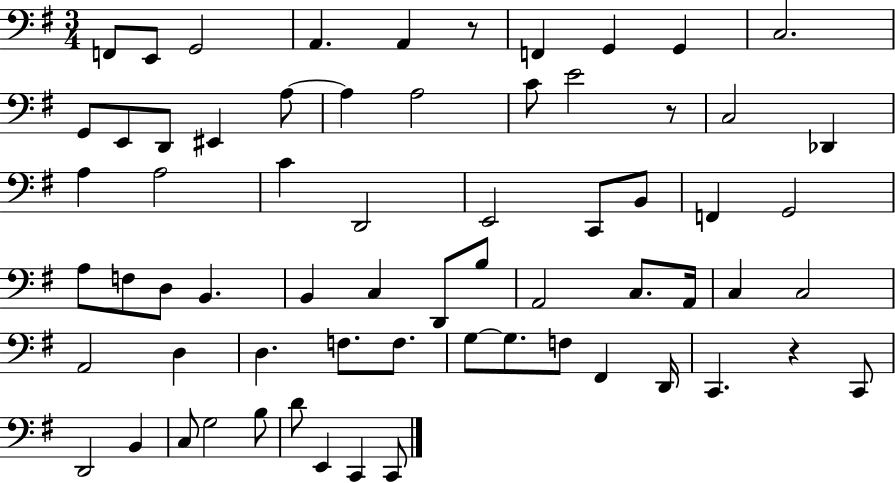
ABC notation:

X:1
T:
M:3/4
L:1/8
K:G clef=bass
=F,, E,, G,,4 | A,,3 A,,2 z | =F,,2 G,,2 G,,2 | C,6 |
G,, E,, D,, ^E,,2 A,- | A,2 A,4 | C E4 z | C,4 _D,,2 |
A,2 A,4 | C2 D,,4 | E,,4 C,, B,, | =F,,2 G,,4 |
A, =F, D, B,,3 | B,,2 C,2 D,, B, | A,,4 C,3/2 A,,/2 | C,2 C,4 |
A,,4 D,2 | D,3 =F,3/2 =F,3/2 | G,- G,3/2 =F, ^F,,2 D,,/2 | C,,3 z2 C,, |
D,,4 B,,2 | C, G,4 B, | D E,,2 C,,2 C,, |]